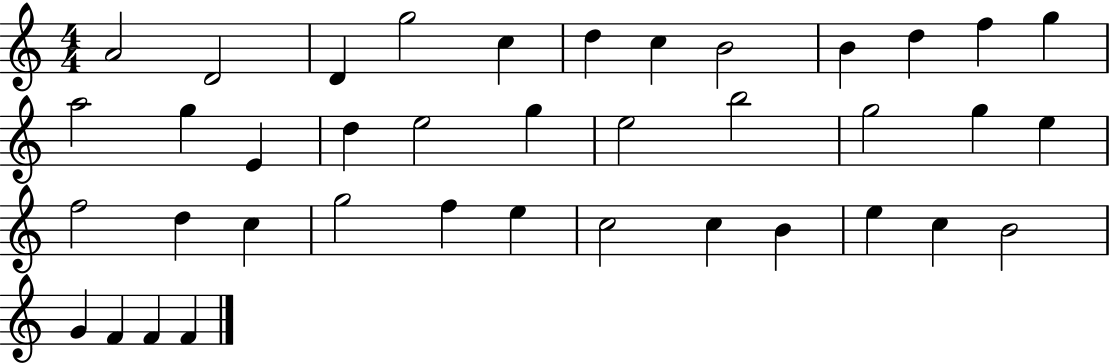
A4/h D4/h D4/q G5/h C5/q D5/q C5/q B4/h B4/q D5/q F5/q G5/q A5/h G5/q E4/q D5/q E5/h G5/q E5/h B5/h G5/h G5/q E5/q F5/h D5/q C5/q G5/h F5/q E5/q C5/h C5/q B4/q E5/q C5/q B4/h G4/q F4/q F4/q F4/q